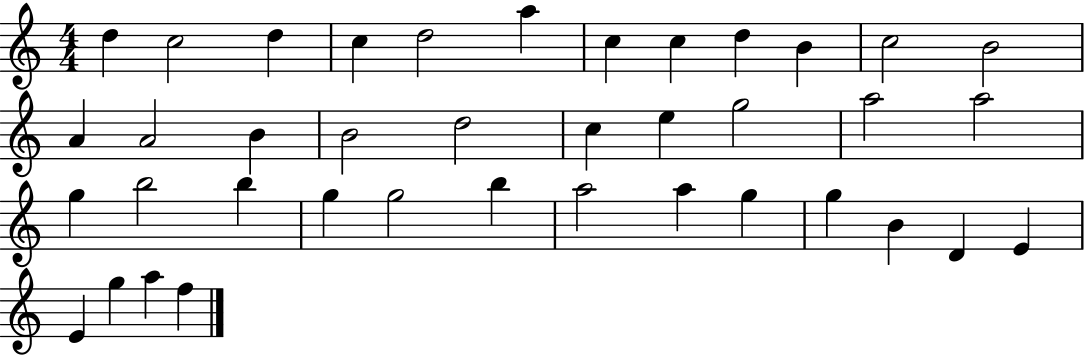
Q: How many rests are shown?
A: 0